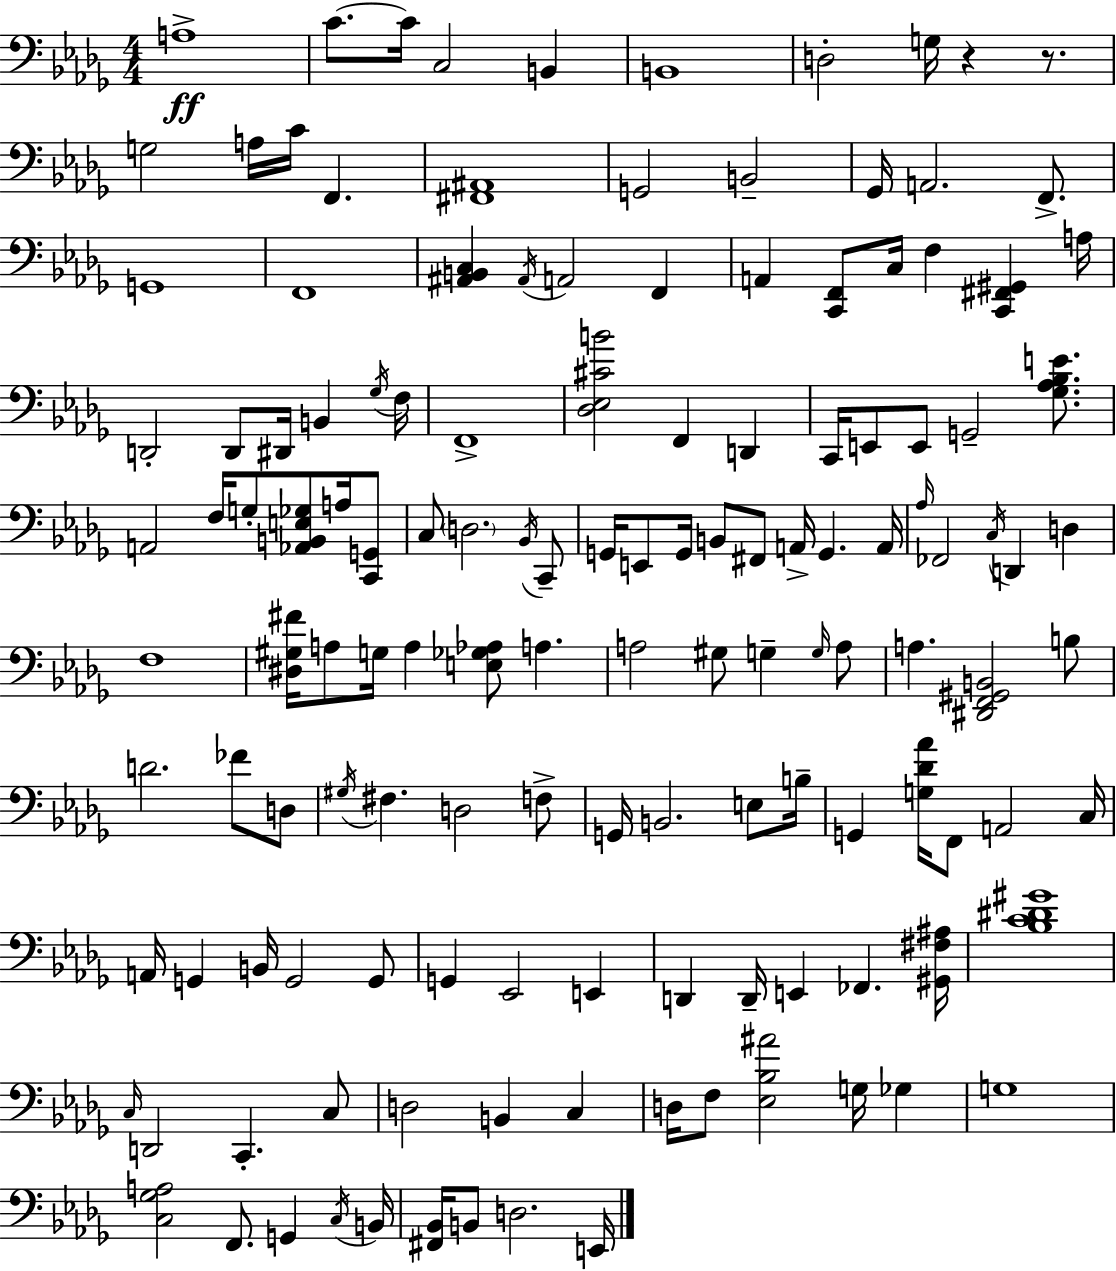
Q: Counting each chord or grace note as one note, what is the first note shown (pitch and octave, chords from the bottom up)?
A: A3